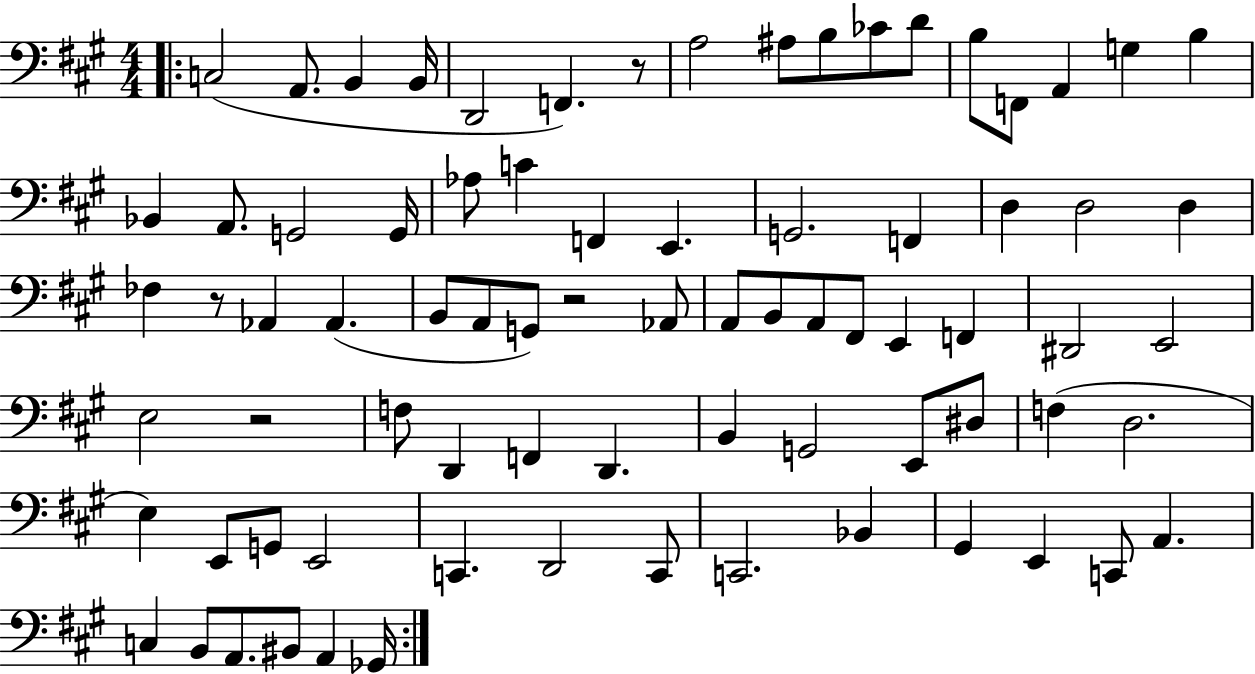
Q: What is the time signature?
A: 4/4